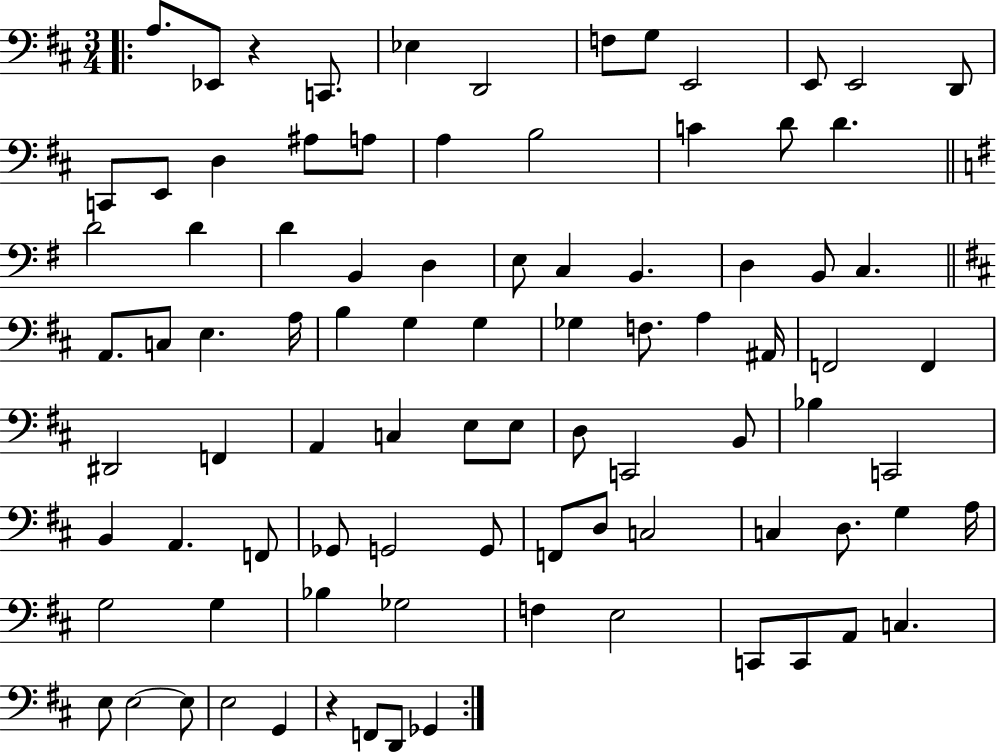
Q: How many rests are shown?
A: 2